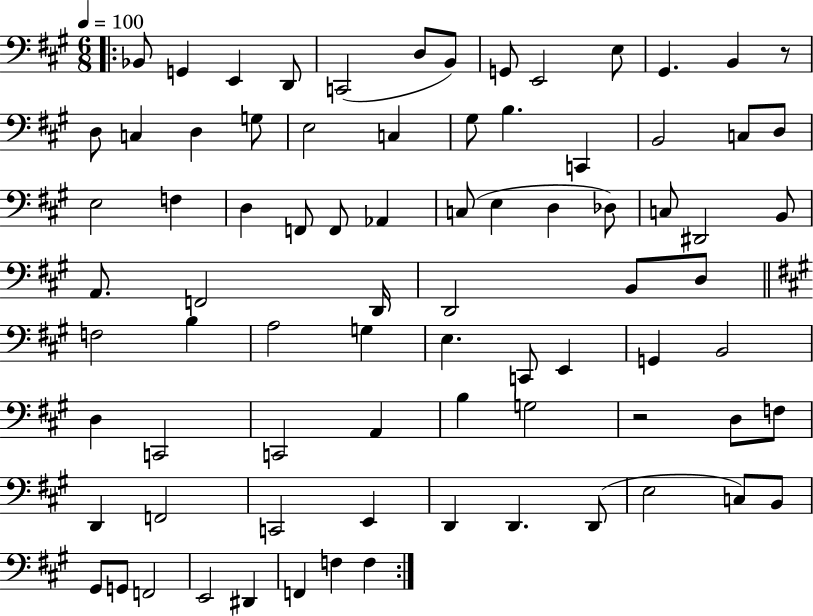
{
  \clef bass
  \numericTimeSignature
  \time 6/8
  \key a \major
  \tempo 4 = 100
  \repeat volta 2 { \bar ".|:" bes,8 g,4 e,4 d,8 | c,2( d8 b,8) | g,8 e,2 e8 | gis,4. b,4 r8 | \break d8 c4 d4 g8 | e2 c4 | gis8 b4. c,4 | b,2 c8 d8 | \break e2 f4 | d4 f,8 f,8 aes,4 | c8( e4 d4 des8) | c8 dis,2 b,8 | \break a,8. f,2 d,16 | d,2 b,8 d8 | \bar "||" \break \key a \major f2 b4 | a2 g4 | e4. c,8 e,4 | g,4 b,2 | \break d4 c,2 | c,2 a,4 | b4 g2 | r2 d8 f8 | \break d,4 f,2 | c,2 e,4 | d,4 d,4. d,8( | e2 c8) b,8 | \break gis,8 g,8 f,2 | e,2 dis,4 | f,4 f4 f4 | }
}